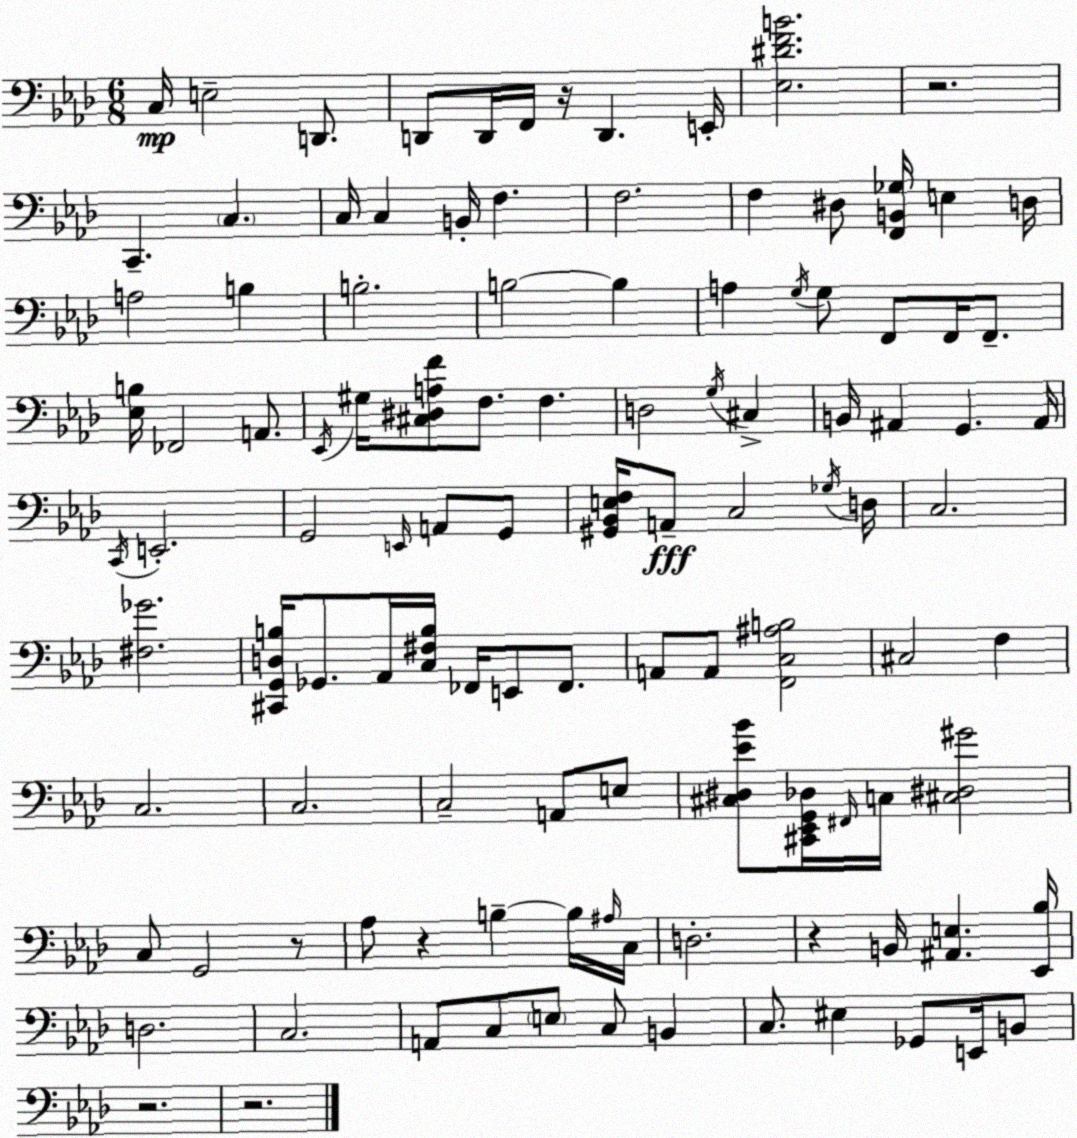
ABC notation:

X:1
T:
M:6/8
L:1/8
K:Ab clef=bass
!mp!C,/2 !tenuto!=E,4 =D,,3/2 | =D,, =D,,/2 F,,/2 z/2 =D,,3 .=E,,/2 | [E,^DF=B]6 | z6 |
!tenuto!C,,3 C,3 | C,/2 C,2 .=B,,/2 F,3 | F,6 | F,2 ^D, [F,,=B,,_G,]/2 =E,2 =D,/2 |
=A,4 =B,2 | .=B,6 | =B,4- =B,2 | =A,2 {/G,/2} G, F,, F,,/2 !tenuto!F,,3/2 |
[E,=B,]/2 _F,,4 =A,,3/2 | {/E,,/2} ^G,/2 [^C,^D,=A,F] F,3/2 F,3 | =D,4 {/G,/2} !accent!^C,2 | =B,,/2 ^A,,2 G,,3 ^A,,/2 |
{/C,,/2} .=E,,6 | G,,4 {=E,,/2} =A,, G,, | [^G,,B,,=E,F,]/2 !fff!!tenuto!=A,, C,4 {/_G,/2} =D,/2 | C,6 |
[^F,_G]6 | [^C,,G,,=D,=B,]/2 _G,,3/2 A,,/2 [=C,^F,=B,]/2 _F,,/2 =E,, _F,,3/2 | =A,, =A,, [F,,C,^A,=B,]4 | ^C,4 F,2 |
C,6 | C,6 | !tenuto!C,4 =A,, =E, | [^C,^D,EB] [^C,,E,,G,,_D,]/2 {^F,,/2} =C,/2 [^C,^D,^G]4 |
C, G,,4 z | A, z2 !tenuto!=B,2- =B,/2 {^A,/2} C,/2 | .=D,6 | z2 =B,,/2 [^A,,=E,]3 [_E,,_B,]/2 |
=D,6 | C,6 | =A,, C, =E, C, =B,,2 | C,3/2 ^E,2 _G,, =E,,/2 =B,, |
z6 | z6 |]